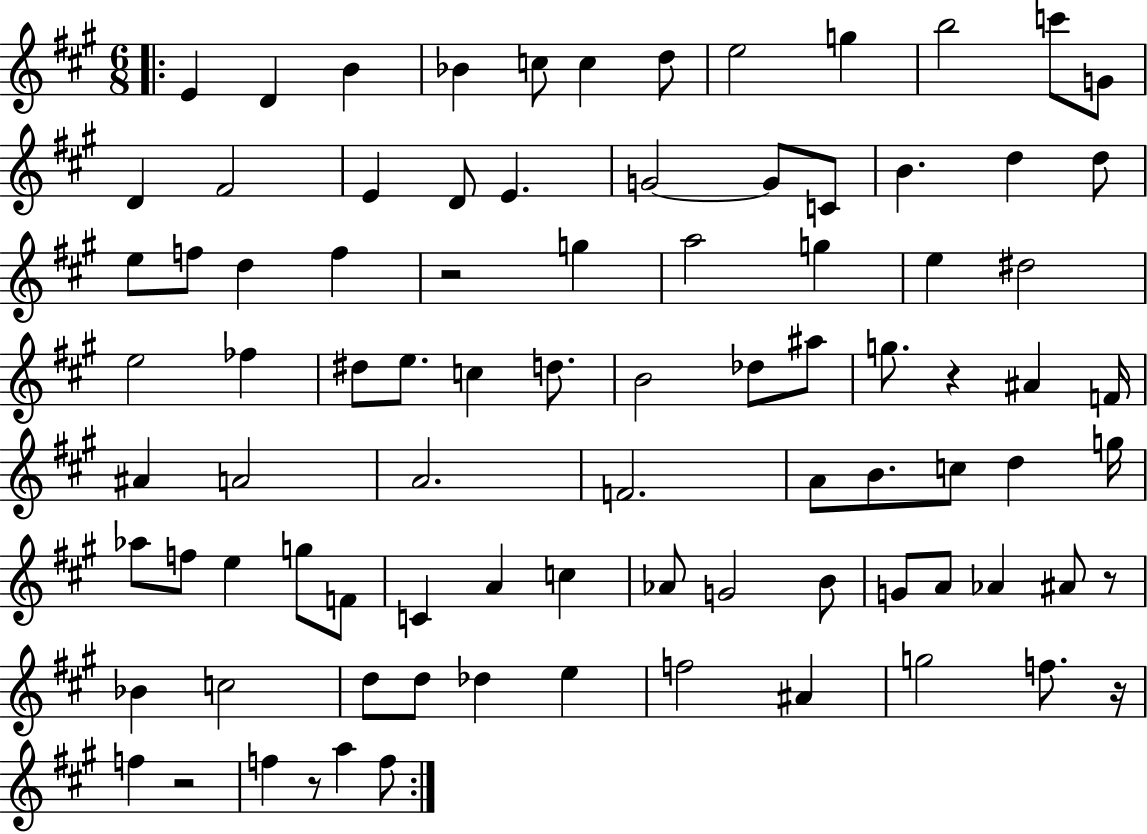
E4/q D4/q B4/q Bb4/q C5/e C5/q D5/e E5/h G5/q B5/h C6/e G4/e D4/q F#4/h E4/q D4/e E4/q. G4/h G4/e C4/e B4/q. D5/q D5/e E5/e F5/e D5/q F5/q R/h G5/q A5/h G5/q E5/q D#5/h E5/h Fb5/q D#5/e E5/e. C5/q D5/e. B4/h Db5/e A#5/e G5/e. R/q A#4/q F4/s A#4/q A4/h A4/h. F4/h. A4/e B4/e. C5/e D5/q G5/s Ab5/e F5/e E5/q G5/e F4/e C4/q A4/q C5/q Ab4/e G4/h B4/e G4/e A4/e Ab4/q A#4/e R/e Bb4/q C5/h D5/e D5/e Db5/q E5/q F5/h A#4/q G5/h F5/e. R/s F5/q R/h F5/q R/e A5/q F5/e